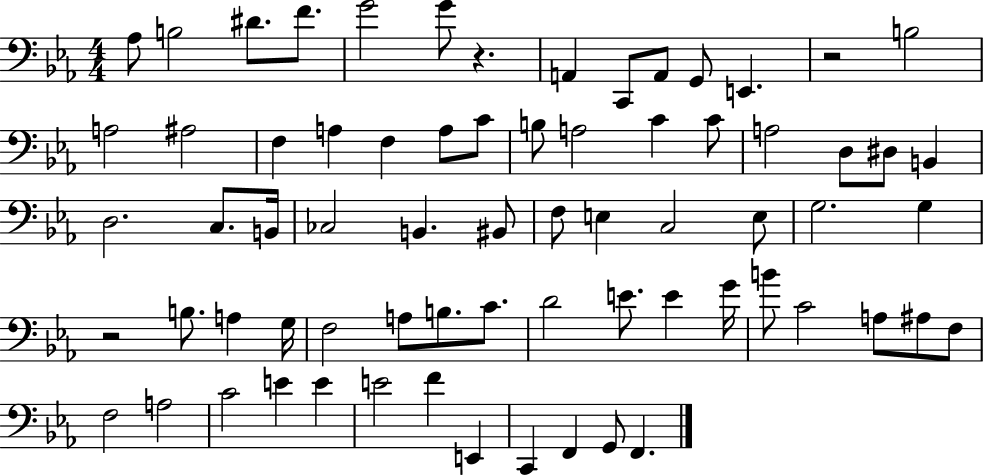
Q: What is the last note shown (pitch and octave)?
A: F2